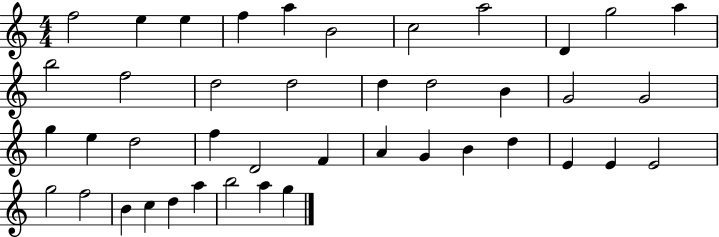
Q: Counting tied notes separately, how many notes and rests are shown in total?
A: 42